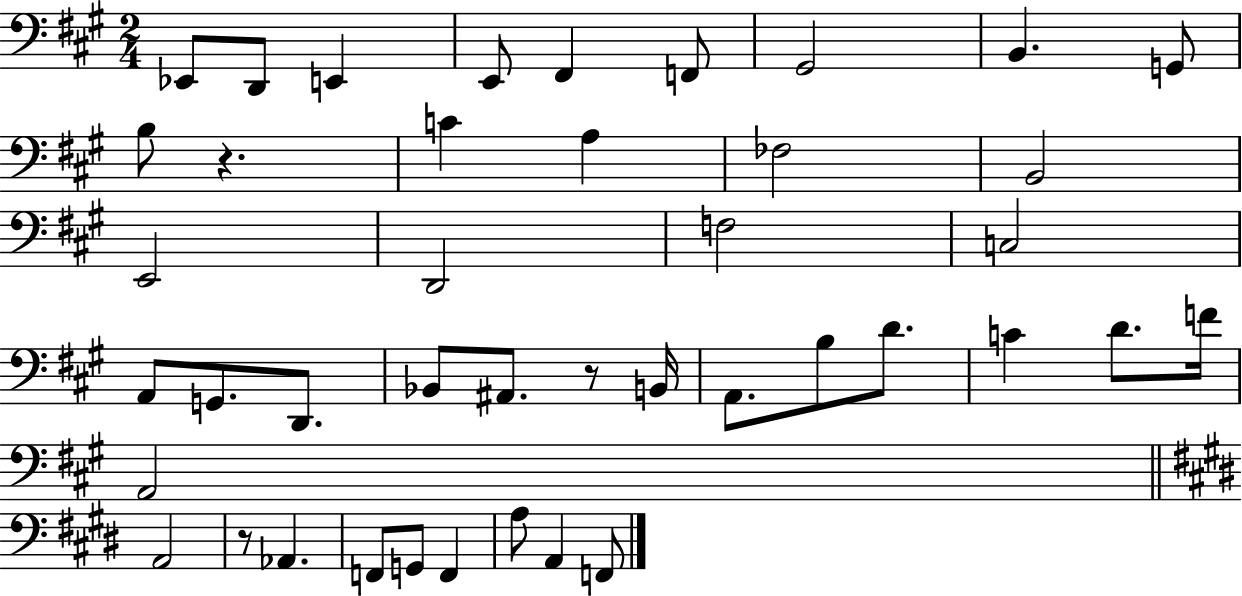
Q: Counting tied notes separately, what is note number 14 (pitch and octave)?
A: B2